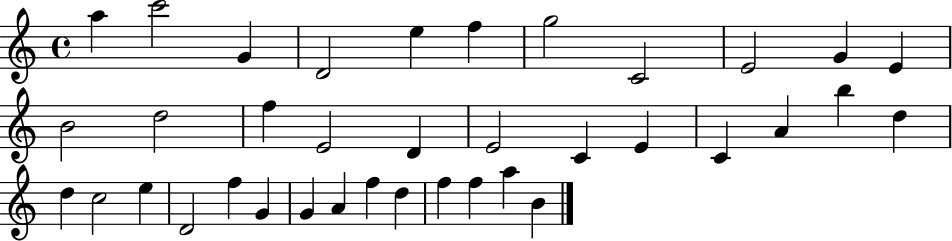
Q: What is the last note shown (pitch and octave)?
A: B4